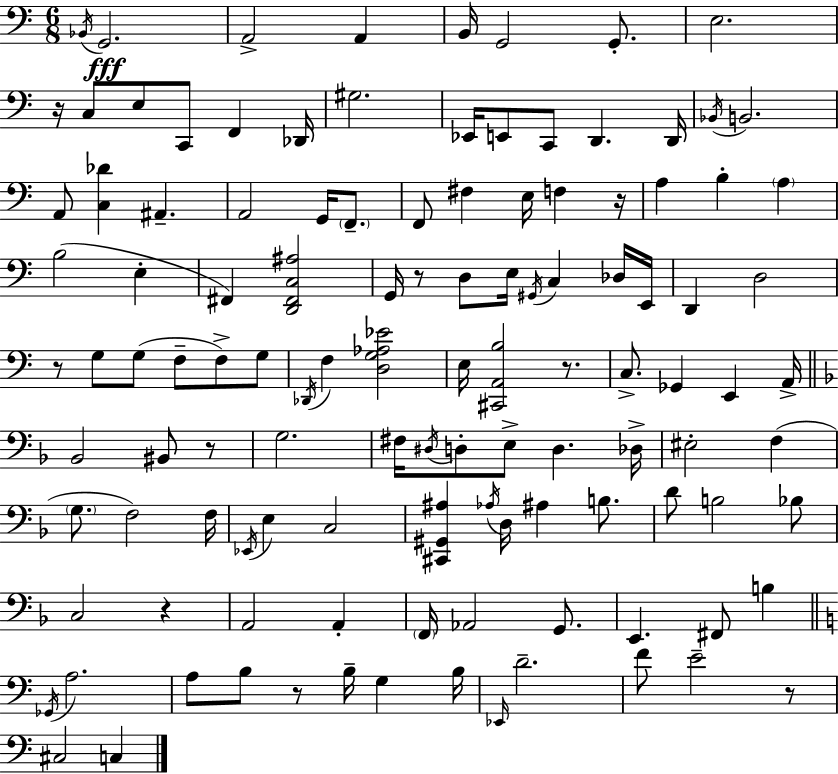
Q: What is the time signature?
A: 6/8